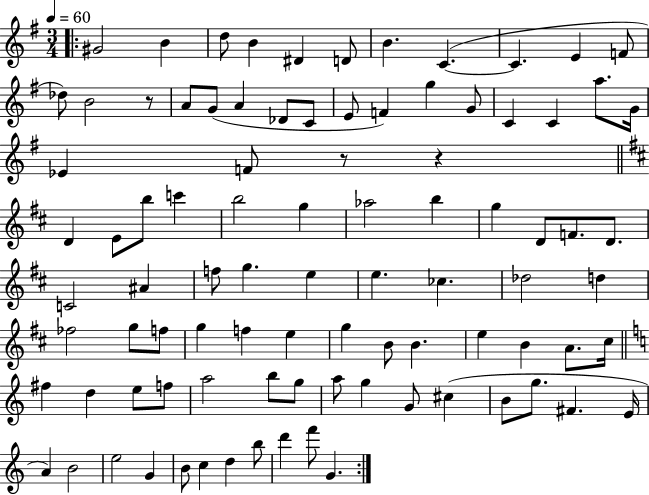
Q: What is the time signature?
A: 3/4